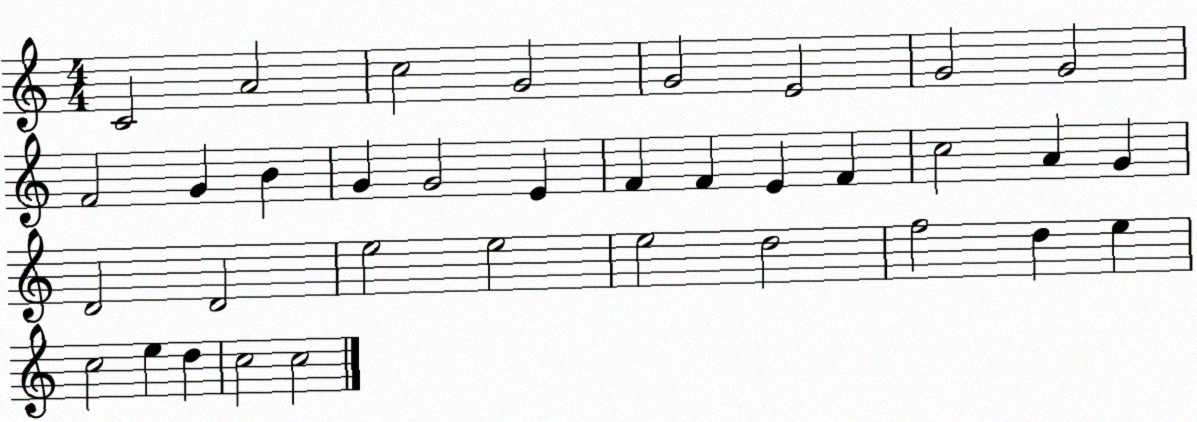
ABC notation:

X:1
T:
M:4/4
L:1/8
K:C
C4 A4 | c4 G4 | G4 E4 | G4 G4 |
F4 G2 B2 | G2 G4 E2 | F2 F2 E2 F2 | c4 A2 G2 |
D4 D4 | e4 e4 | e4 d4 | f4 d2 e2 |
c4 e2 d2 | c4 c4 |]